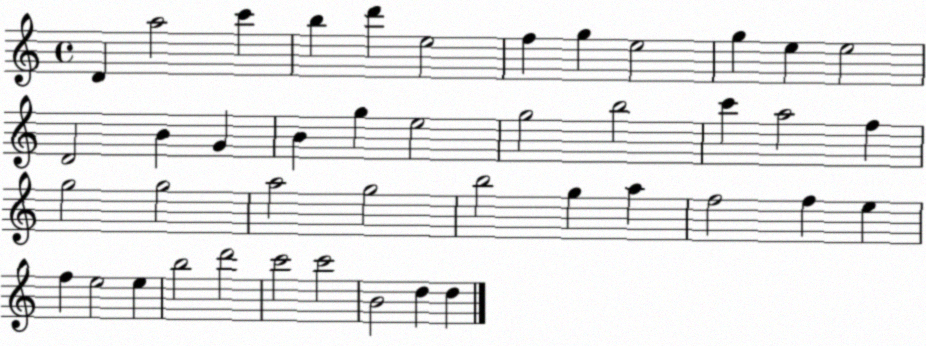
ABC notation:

X:1
T:
M:C
L:1/8
K:C
D2 a4 c'2 | b2 d'2 e4 | f2 g2 e4 | g2 e2 e4 |
D4 B2 G2 | B2 g2 e4 | g4 b4 | c'2 a4 f2 |
g4 g4 | a4 g4 | b4 g2 a2 | f4 f2 e2 |
f2 e4 e2 | b4 d'4 | c'4 c'4 | B4 d2 d2 |]